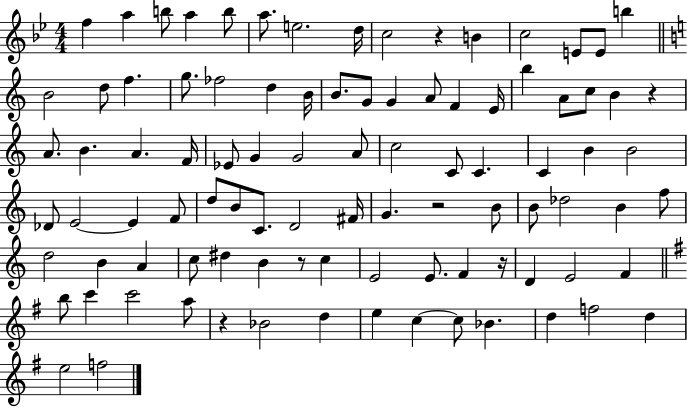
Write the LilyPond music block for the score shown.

{
  \clef treble
  \numericTimeSignature
  \time 4/4
  \key bes \major
  f''4 a''4 b''8 a''4 b''8 | a''8. e''2. d''16 | c''2 r4 b'4 | c''2 e'8 e'8 b''4 | \break \bar "||" \break \key c \major b'2 d''8 f''4. | g''8. fes''2 d''4 b'16 | b'8. g'8 g'4 a'8 f'4 e'16 | b''4 a'8 c''8 b'4 r4 | \break a'8. b'4. a'4. f'16 | ees'8 g'4 g'2 a'8 | c''2 c'8 c'4. | c'4 b'4 b'2 | \break des'8 e'2~ e'4 f'8 | d''8 b'8 c'8. d'2 fis'16 | g'4. r2 b'8 | b'8 des''2 b'4 f''8 | \break d''2 b'4 a'4 | c''8 dis''4 b'4 r8 c''4 | e'2 e'8. f'4 r16 | d'4 e'2 f'4 | \break \bar "||" \break \key g \major b''8 c'''4 c'''2 a''8 | r4 bes'2 d''4 | e''4 c''4~ c''8 bes'4. | d''4 f''2 d''4 | \break e''2 f''2 | \bar "|."
}